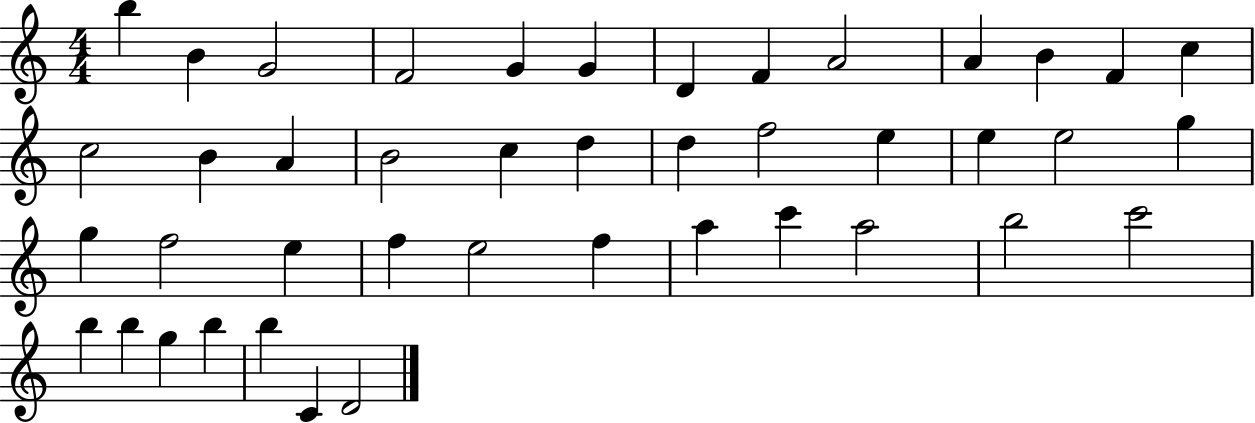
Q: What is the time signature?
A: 4/4